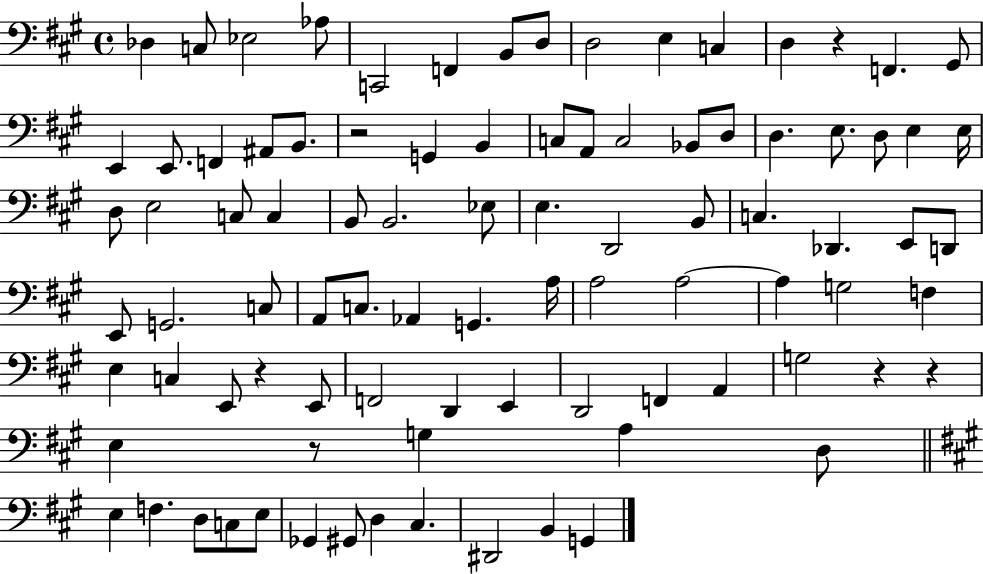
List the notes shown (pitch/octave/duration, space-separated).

Db3/q C3/e Eb3/h Ab3/e C2/h F2/q B2/e D3/e D3/h E3/q C3/q D3/q R/q F2/q. G#2/e E2/q E2/e. F2/q A#2/e B2/e. R/h G2/q B2/q C3/e A2/e C3/h Bb2/e D3/e D3/q. E3/e. D3/e E3/q E3/s D3/e E3/h C3/e C3/q B2/e B2/h. Eb3/e E3/q. D2/h B2/e C3/q. Db2/q. E2/e D2/e E2/e G2/h. C3/e A2/e C3/e. Ab2/q G2/q. A3/s A3/h A3/h A3/q G3/h F3/q E3/q C3/q E2/e R/q E2/e F2/h D2/q E2/q D2/h F2/q A2/q G3/h R/q R/q E3/q R/e G3/q A3/q D3/e E3/q F3/q. D3/e C3/e E3/e Gb2/q G#2/e D3/q C#3/q. D#2/h B2/q G2/q